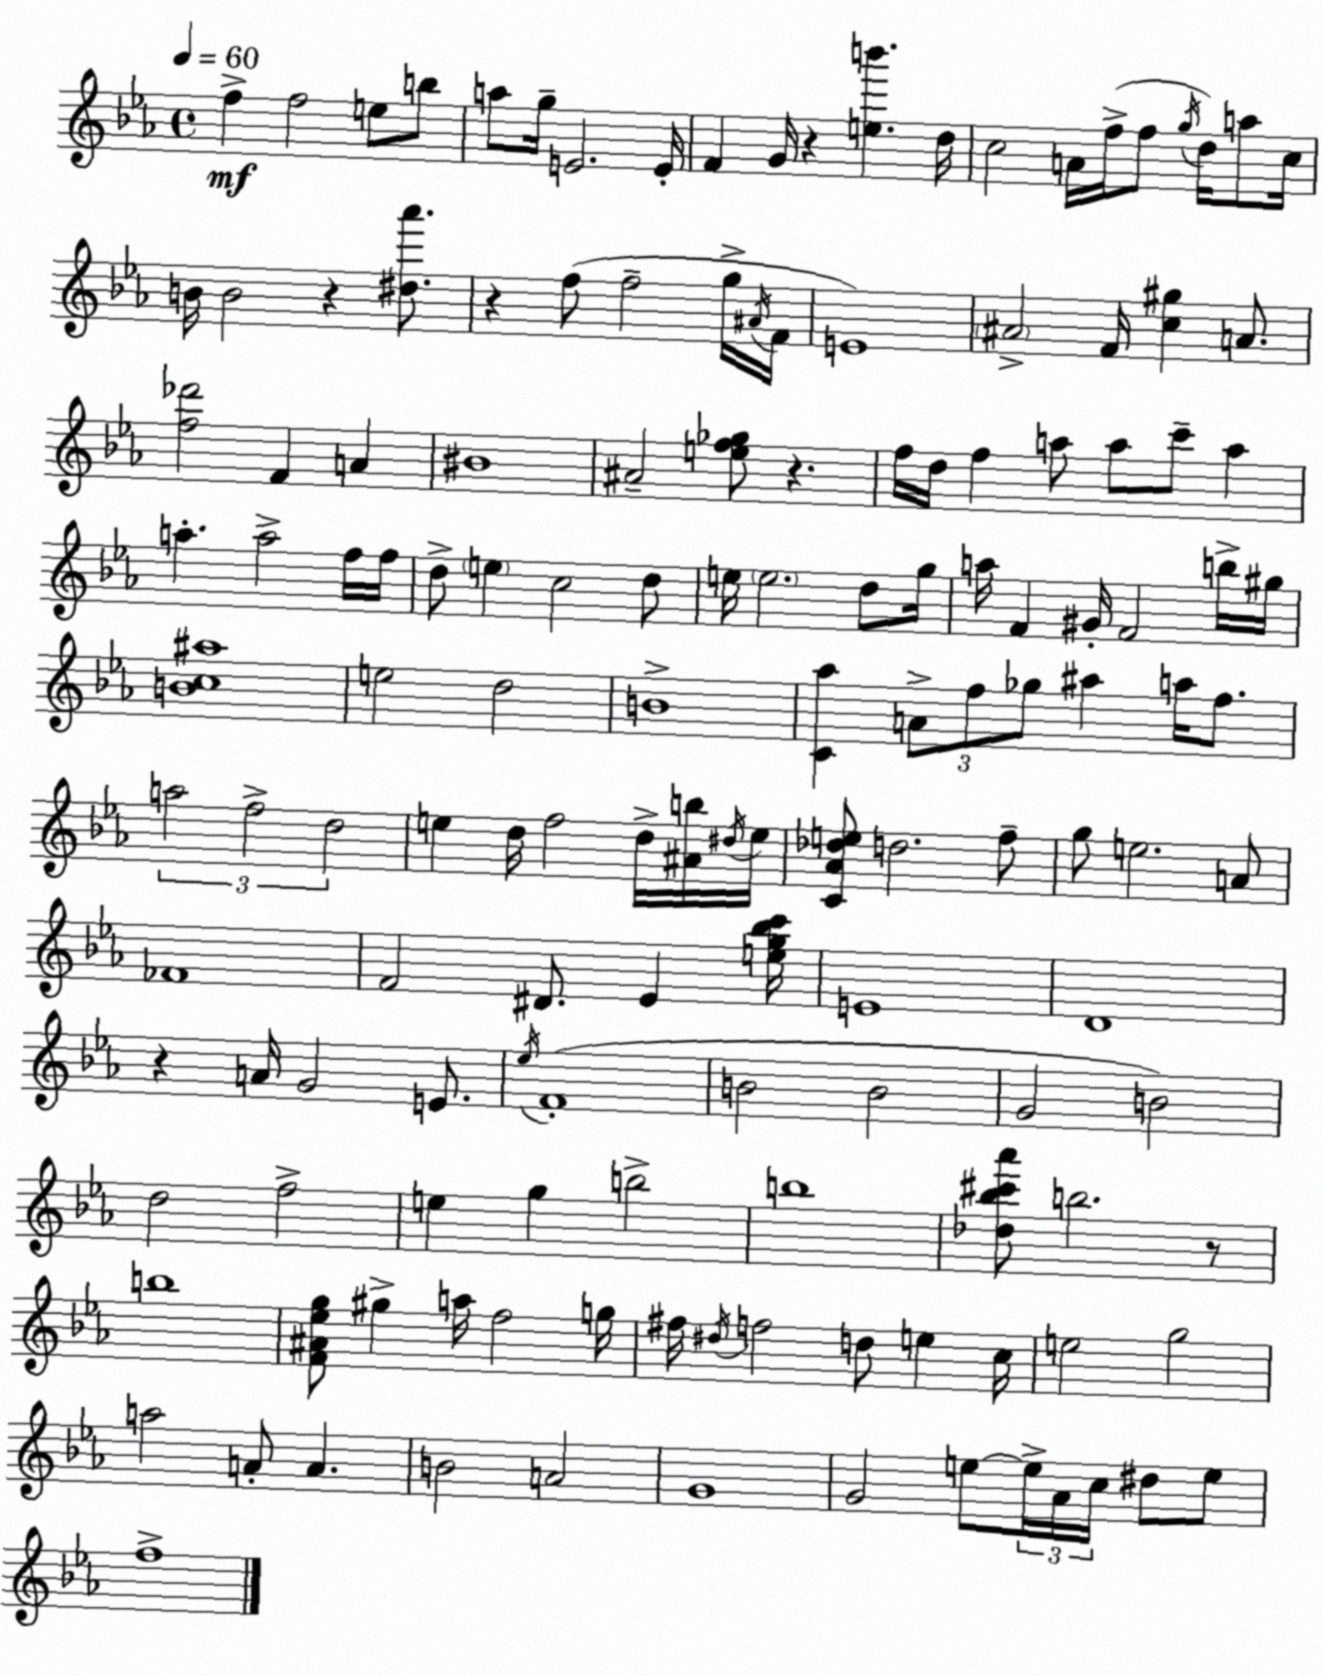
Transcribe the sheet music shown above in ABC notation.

X:1
T:
M:C
L:1/8
Q:1/4=60
K:Eb
!mf!!accent!f2 f4 =e =b | =a !tenuto!g/2 =E6 .=E/2 | F2 G/2 z2 [=e=b']3 d/2 | c4 =A/2 (!accent!f/2 f {/g/2} d/2) =a c/2 |
=B/2 =B4 z2 [^da']3/2 | z2 (f !tenuto!f4 !accent!g/2 {/^A/2} F/2 | =E8) | !accent!^A4 F/2 [c^g]2 =A3/2 |
[f_d']4 F2 =A2 | ^B8 | !tenuto!^A4 [=ef_g] z3 | f/2 d/2 f2 =a =a !tenuto!c' =a2 |
.=a3 !accent!=a4 f/2 f/2 | !accent!d =e2 c4 d | =e/2 =e6 d g/2 | =a/2 F2 .^G/2 F4 !accent!=b/2 ^g/2 |
[=Bc^a]8 | =e4 d4 | !accent!=B8 | [Ca]2 (3!accent!=A f _g ^a2 =a/2 f3/2 |
(3=a4 !accent!f4 d4 | =e2 d/2 f4 !accent!d/2 [^A=b]/2 {/^d/2} =e/2 | [CA_d=e] =d6 !tenuto!f | g =e6 =A |
_F8 | F4 ^D3/2 E2 [=egbc']/2 | =E8 | D8 |
z2 =A/2 G4 =E3/2 | {/e/2} (.F8 | =B4 =B4 | G4 =B4) |
d4 !accent!f4 | =e2 g2 !accent!=b4 | =b8 | [_db^c'a'] =b6 z |
=b8 | [F^Aeg] !accent!^g2 =a/2 f4 =g/2 | ^f/2 {/^d/2} =f4 =d =e2 c/2 | =e4 g4 |
=a4 .=A =A3 | =B4 =A4 | G8 | G4 =e- (3!accent!=e/2 A/2 c/2 ^d =e |
!accent!f8 |]